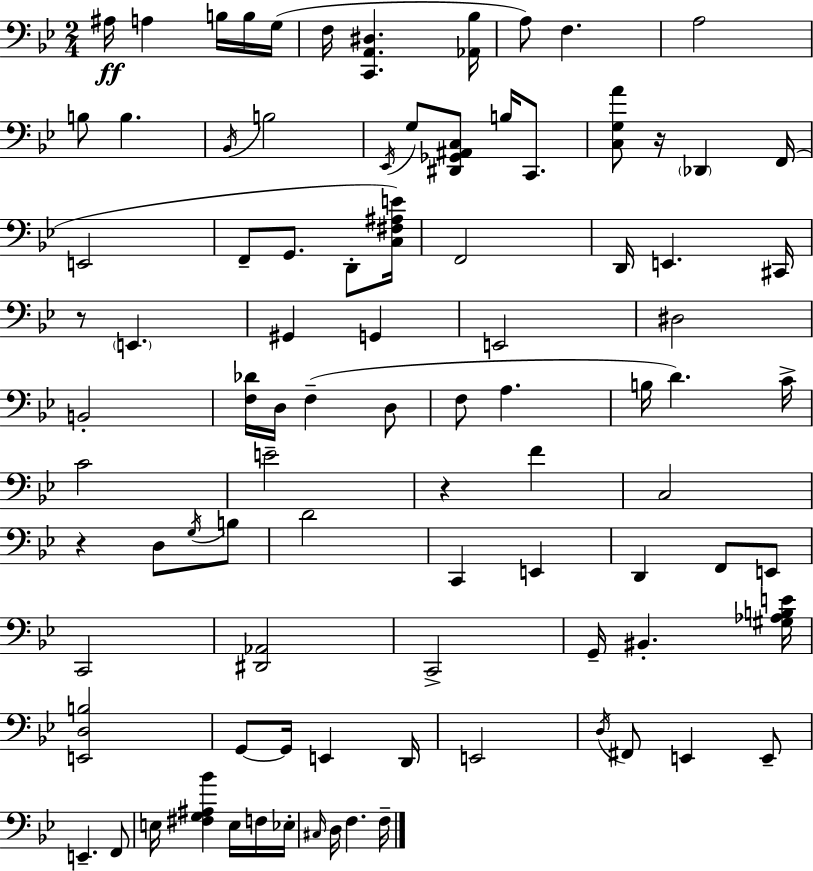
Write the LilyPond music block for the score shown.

{
  \clef bass
  \numericTimeSignature
  \time 2/4
  \key bes \major
  ais16\ff a4 b16 b16 g16( | f16 <c, a, dis>4. <aes, bes>16 | a8) f4. | a2 | \break b8 b4. | \acciaccatura { bes,16 } b2 | \acciaccatura { ees,16 } g8 <dis, ges, ais, c>8 b16 c,8. | <c g a'>8 r16 \parenthesize des,4 f,16( | \break e,2 | f,8-- g,8. d,8-. <c fis ais e'>16) | f,2 | d,16 e,4. cis,16 | \break r8 \parenthesize e,4. | gis,4 g,4 | e,2 | dis2 | \break b,2-. | <f des'>16 d16 f4--( d8 | f8 a4. | b16 d'4.) c'16-> | \break c'2 | e'2-- | r4 f'4 | c2 | \break r4 d8 \acciaccatura { g16 } b8 | d'2 | c,4 e,4 | d,4 f,8 e,8 | \break c,2 | <dis, aes,>2 | c,2-> | g,16-- bis,4.-. <gis aes b e'>16 | \break <e, d b>2 | g,8~ g,16 e,4 d,16 | e,2 | \acciaccatura { d16 } fis,8 e,4 e,8-- | \break e,4.-- f,8 | e16 <fis g ais bes'>4 e16 f16 ees16-. | \grace { cis16 } d16 f4. f16-- | \bar "|."
}